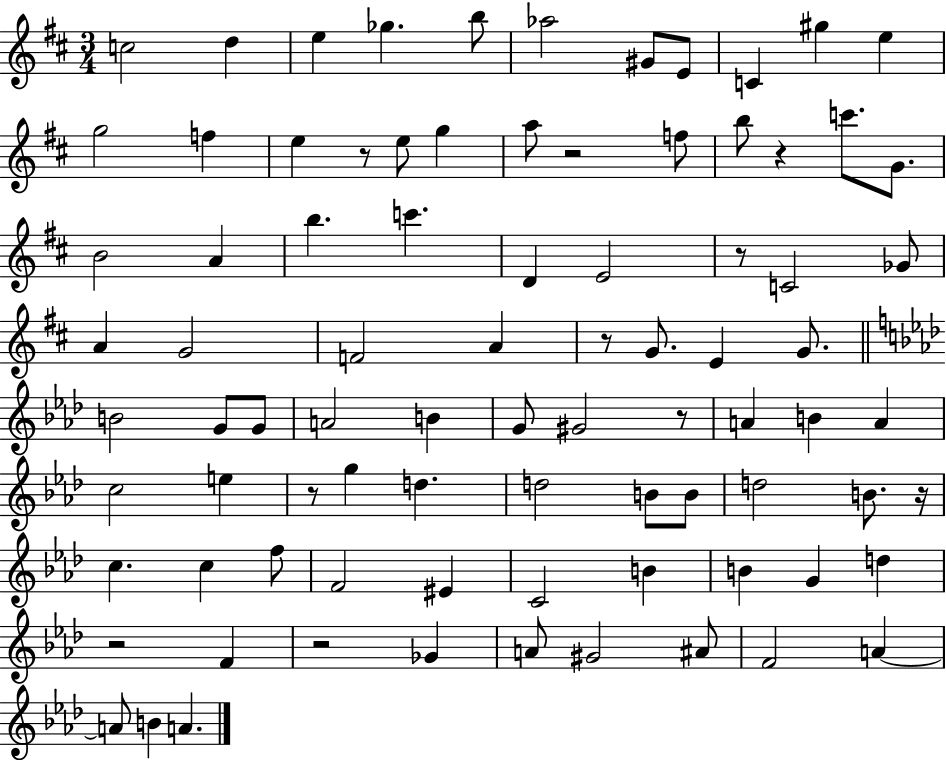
{
  \clef treble
  \numericTimeSignature
  \time 3/4
  \key d \major
  c''2 d''4 | e''4 ges''4. b''8 | aes''2 gis'8 e'8 | c'4 gis''4 e''4 | \break g''2 f''4 | e''4 r8 e''8 g''4 | a''8 r2 f''8 | b''8 r4 c'''8. g'8. | \break b'2 a'4 | b''4. c'''4. | d'4 e'2 | r8 c'2 ges'8 | \break a'4 g'2 | f'2 a'4 | r8 g'8. e'4 g'8. | \bar "||" \break \key aes \major b'2 g'8 g'8 | a'2 b'4 | g'8 gis'2 r8 | a'4 b'4 a'4 | \break c''2 e''4 | r8 g''4 d''4. | d''2 b'8 b'8 | d''2 b'8. r16 | \break c''4. c''4 f''8 | f'2 eis'4 | c'2 b'4 | b'4 g'4 d''4 | \break r2 f'4 | r2 ges'4 | a'8 gis'2 ais'8 | f'2 a'4~ | \break a'8 b'4 a'4. | \bar "|."
}